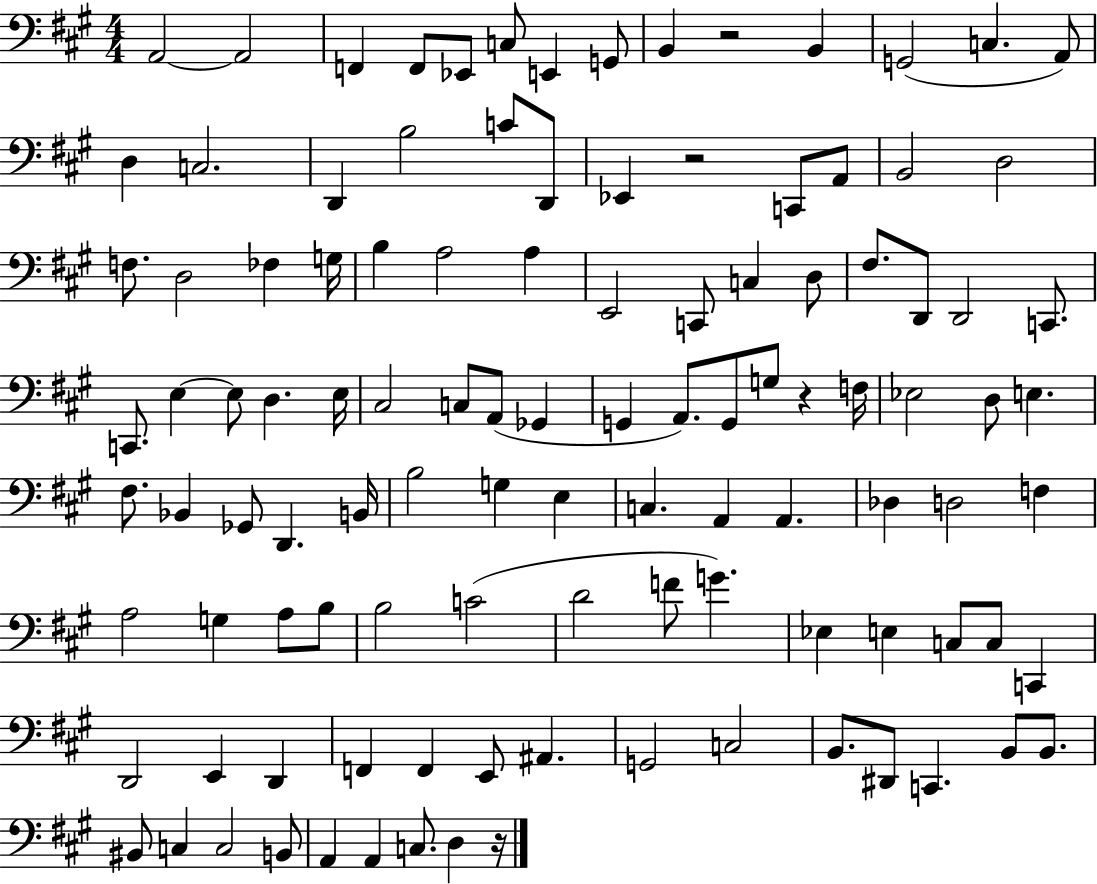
X:1
T:
M:4/4
L:1/8
K:A clef=bass
A,,4- A,,4 | =F,,2 =F,, _E,, =C, =E,,2 =G,, | B,,2 z4 B,,2 | (=G,,4 =C,3 A,,) |
D,2 =C,6 | D,,2 B,4 =C D,, | _E,,2 z4 =C,, A,, | B,,4 D,4 |
=F,3/2 D,4 _F,2 =G,/2 | B,2 A,4 A,2 | E,,4 =C,, =C,2 D, | F,3/2 D,, D,,4 =C,,3/2 |
=C,,3/2 E,2- E, D,3 E,/2 | C,4 =C, (A,, _G,,2 | =G,,2 A,,3/2) =G,, =G, z2 =F,/2 | _E,4 D, =E,3 |
F,3/2 _B,,2 _G,, D,,3 =B,,/2 | B,4 =G,2 E,2 | =C,3 A,,2 A,,3 | _D,2 =D,4 =F,2 |
A,4 =G,2 A, B, | B,4 (=C4 | D4 =F =G3) | _E,2 =E,2 =C, =C, =C,,2 |
D,,4 E,,2 D,,2 | =F,,2 =F,,2 E,, ^A,,3 | =G,,4 =C,4 | B,,3/2 ^D,, =C,,3 B,, B,,3/2 |
^B,, =C,2 =C,4 =B,, | A,,2 A,,2 =C,3/2 D,2 z/2 |]